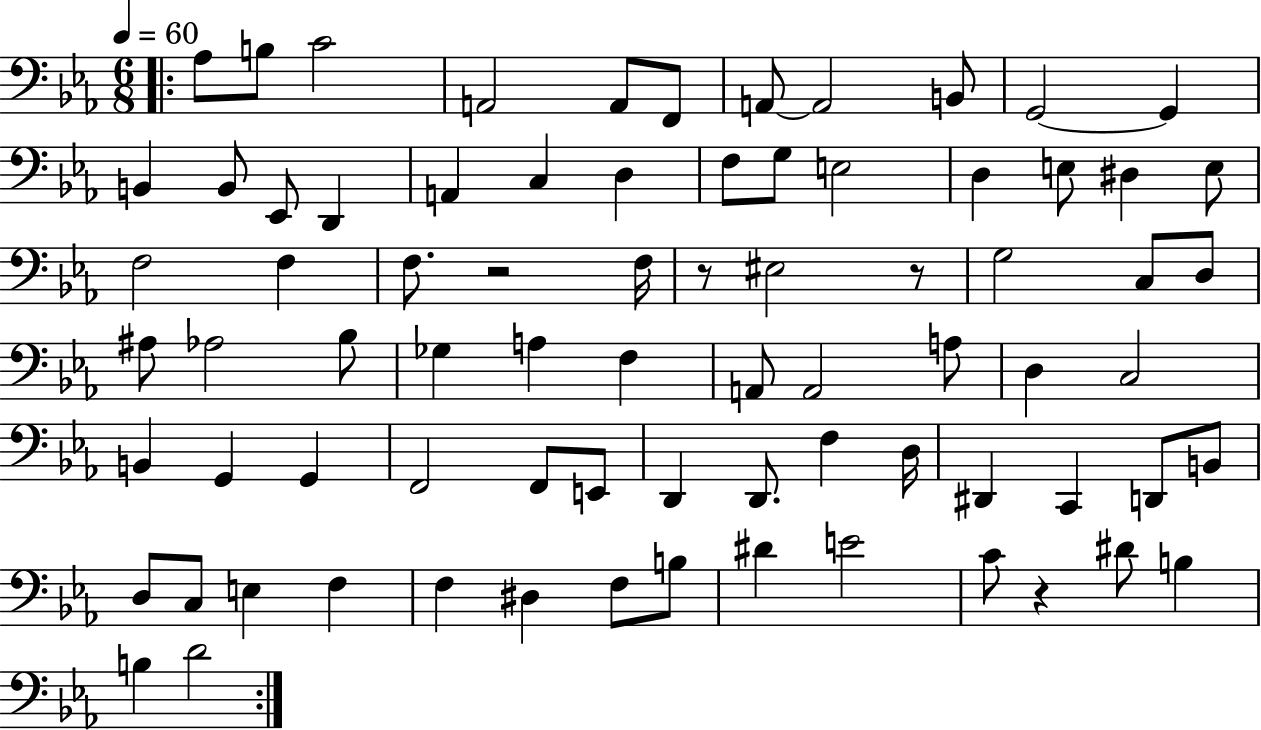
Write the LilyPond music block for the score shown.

{
  \clef bass
  \numericTimeSignature
  \time 6/8
  \key ees \major
  \tempo 4 = 60
  \repeat volta 2 { \bar ".|:" aes8 b8 c'2 | a,2 a,8 f,8 | a,8~ a,2 b,8 | g,2~ g,4 | \break b,4 b,8 ees,8 d,4 | a,4 c4 d4 | f8 g8 e2 | d4 e8 dis4 e8 | \break f2 f4 | f8. r2 f16 | r8 eis2 r8 | g2 c8 d8 | \break ais8 aes2 bes8 | ges4 a4 f4 | a,8 a,2 a8 | d4 c2 | \break b,4 g,4 g,4 | f,2 f,8 e,8 | d,4 d,8. f4 d16 | dis,4 c,4 d,8 b,8 | \break d8 c8 e4 f4 | f4 dis4 f8 b8 | dis'4 e'2 | c'8 r4 dis'8 b4 | \break b4 d'2 | }
}